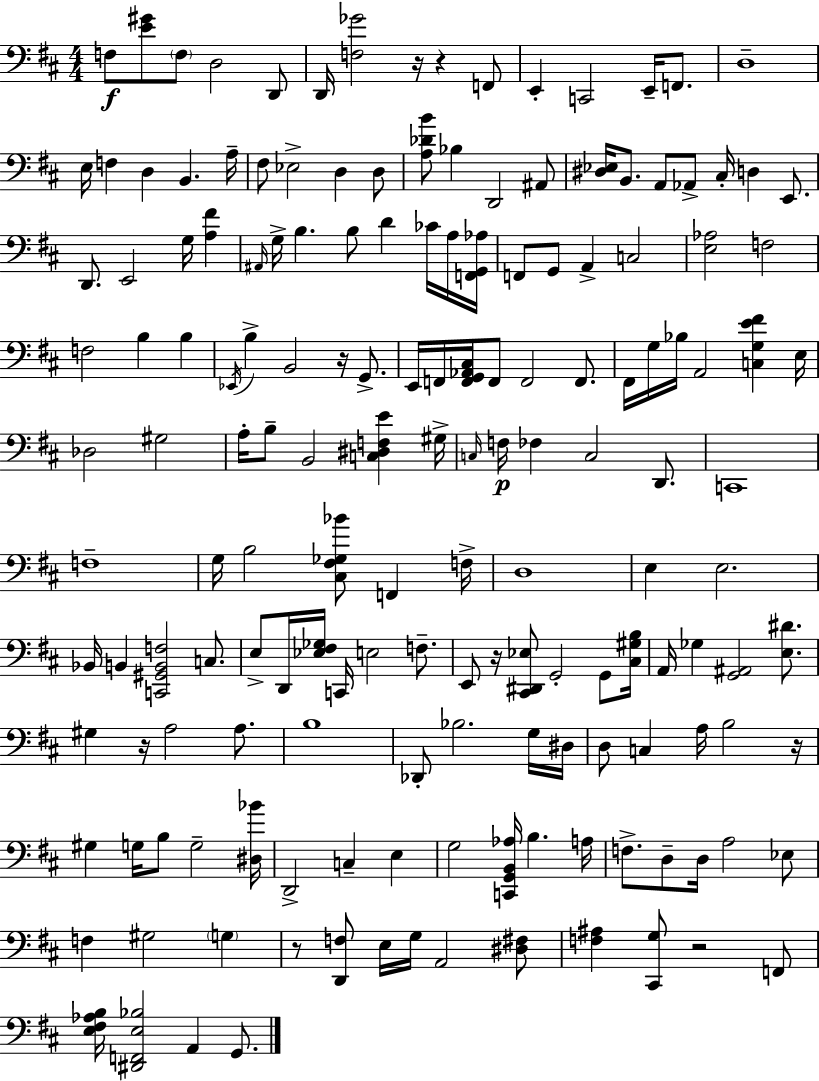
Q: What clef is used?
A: bass